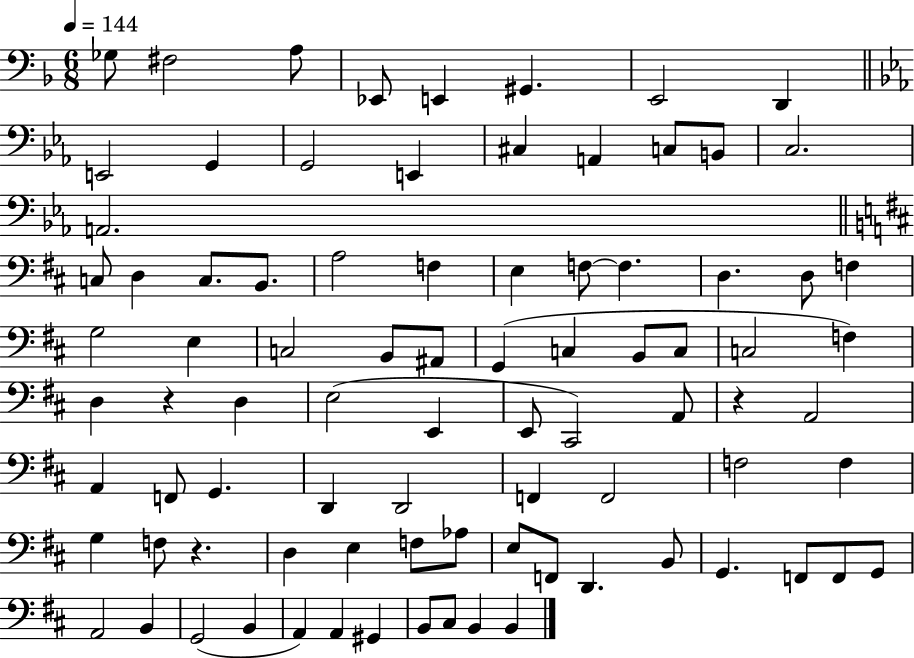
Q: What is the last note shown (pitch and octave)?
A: B2